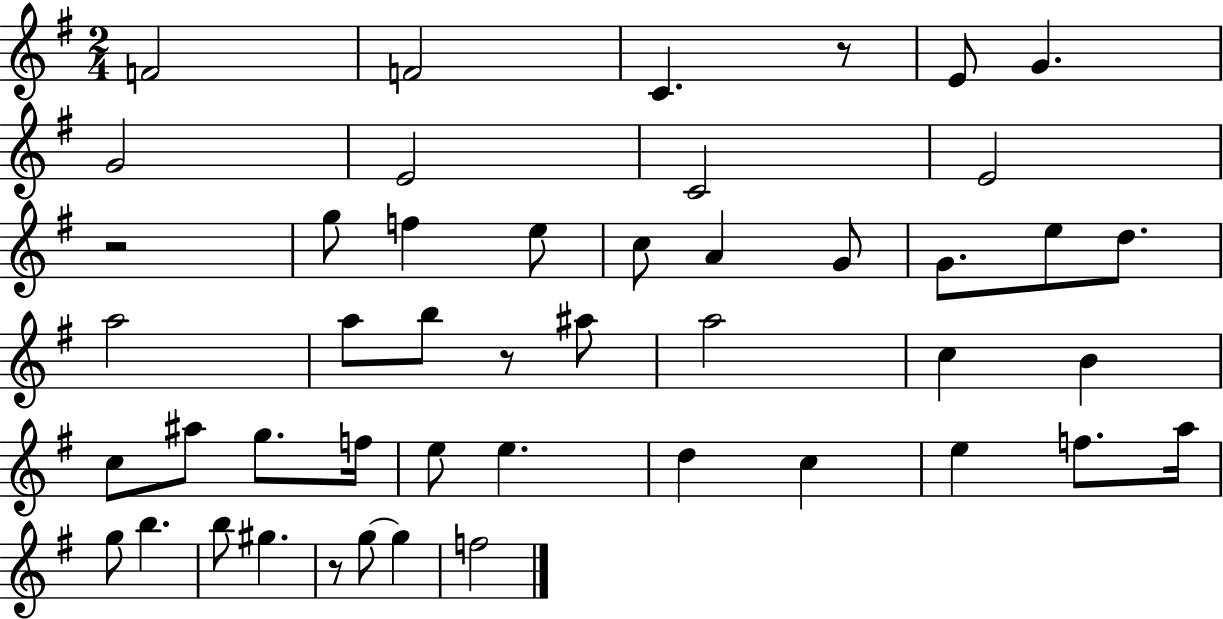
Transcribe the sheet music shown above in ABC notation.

X:1
T:
M:2/4
L:1/8
K:G
=F4 | =F4 | C3 z | E G3 |
G4 | E4 | C4 | E4 |
z4 | g =f2 e | c A2 G | G3/2 e d3/2 |
a4 | a b z ^a | a4 | c2 B2 |
c ^a g3/2 =f/2 | e e3 | d2 c2 | e2 =f3/2 a/2 |
g b3 | b ^g3 | z g- g2 | =f4 |]